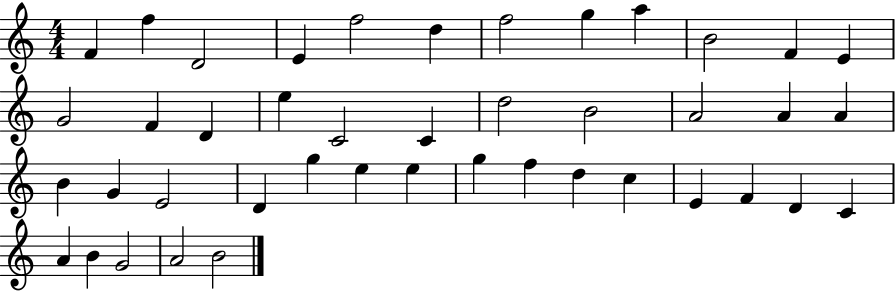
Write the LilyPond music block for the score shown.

{
  \clef treble
  \numericTimeSignature
  \time 4/4
  \key c \major
  f'4 f''4 d'2 | e'4 f''2 d''4 | f''2 g''4 a''4 | b'2 f'4 e'4 | \break g'2 f'4 d'4 | e''4 c'2 c'4 | d''2 b'2 | a'2 a'4 a'4 | \break b'4 g'4 e'2 | d'4 g''4 e''4 e''4 | g''4 f''4 d''4 c''4 | e'4 f'4 d'4 c'4 | \break a'4 b'4 g'2 | a'2 b'2 | \bar "|."
}